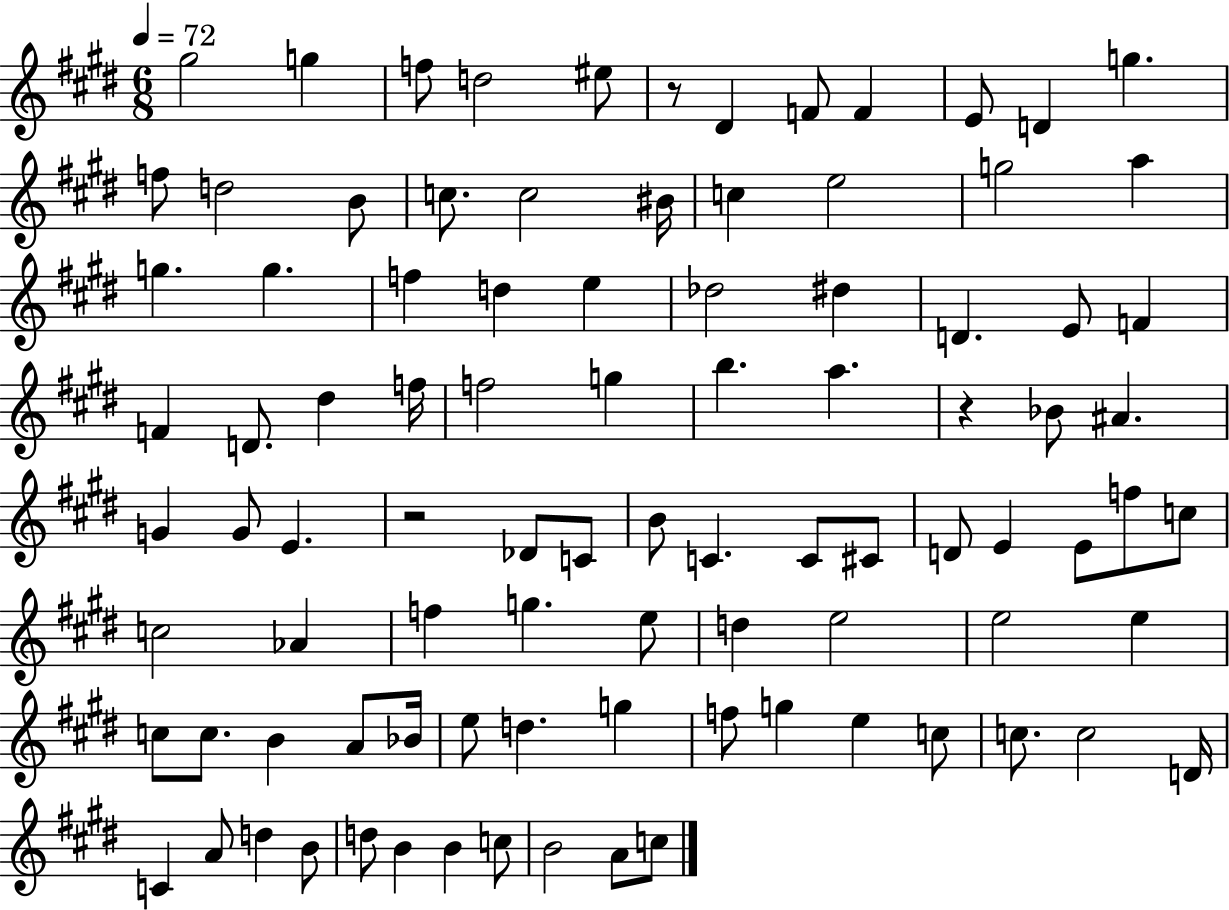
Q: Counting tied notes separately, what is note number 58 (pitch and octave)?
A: F5